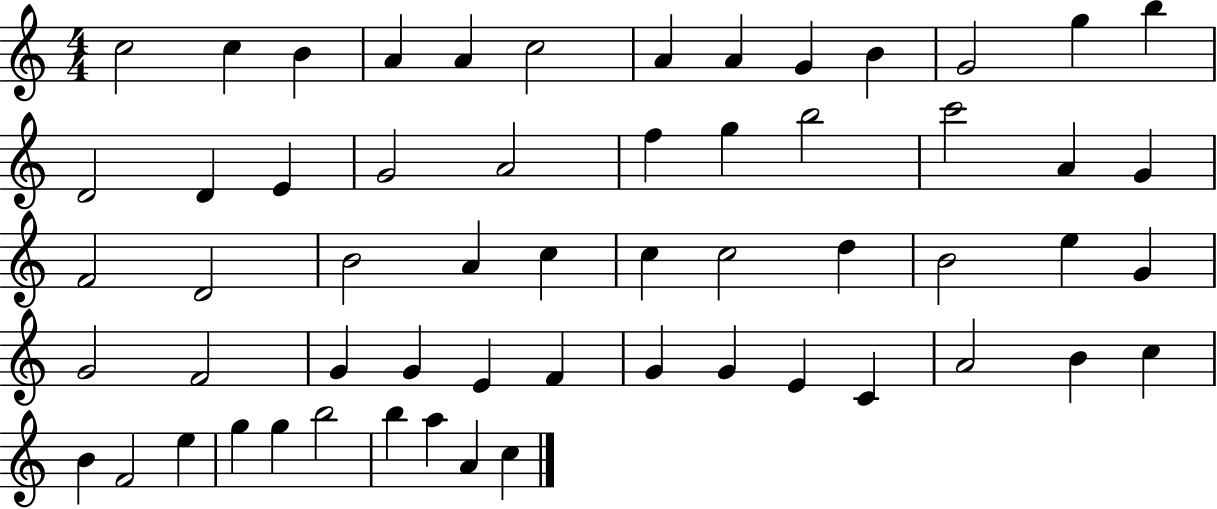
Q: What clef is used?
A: treble